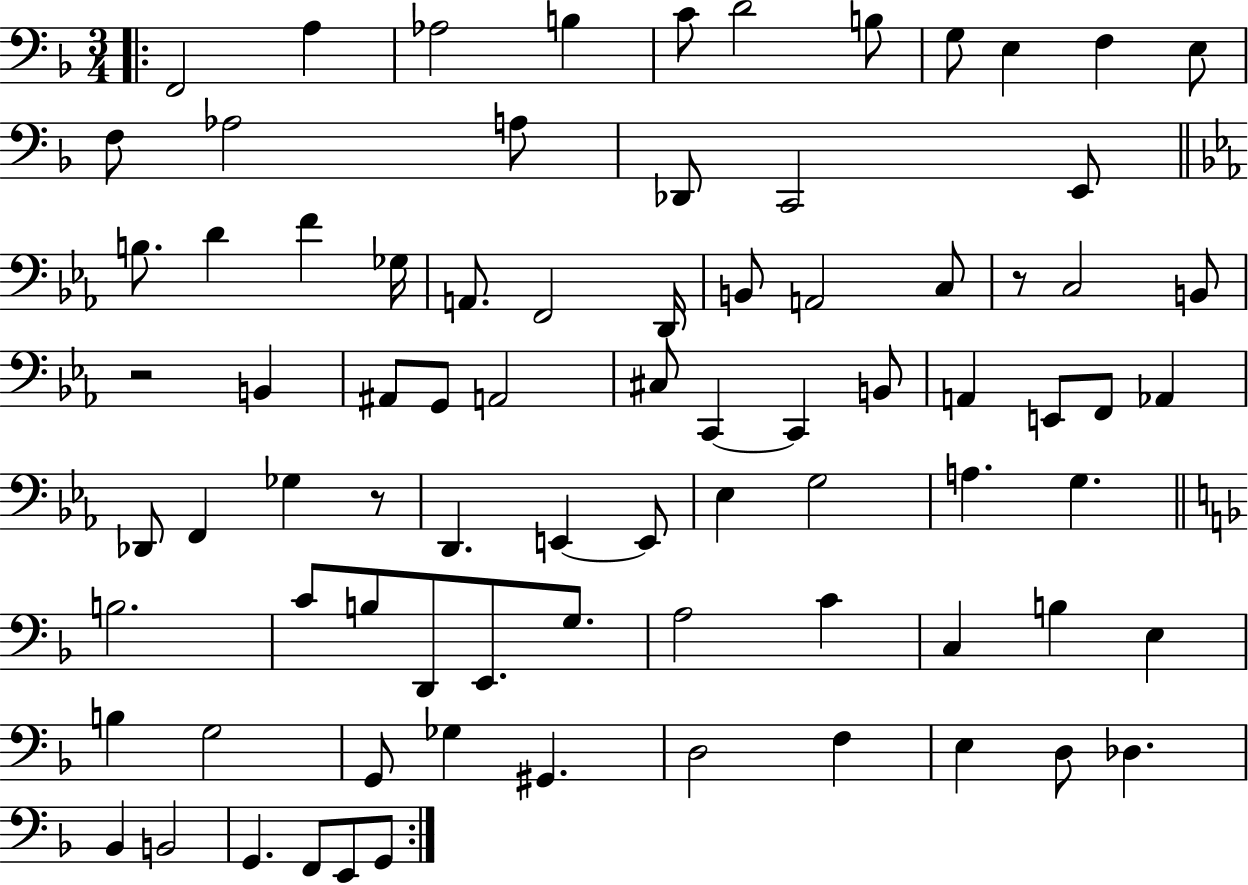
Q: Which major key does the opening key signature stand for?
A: F major